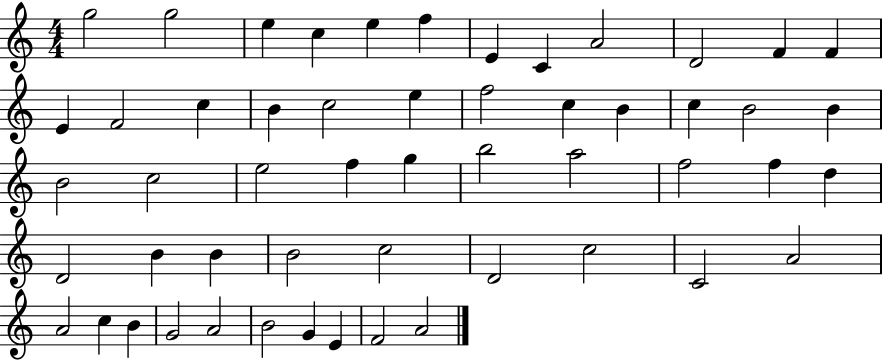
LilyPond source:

{
  \clef treble
  \numericTimeSignature
  \time 4/4
  \key c \major
  g''2 g''2 | e''4 c''4 e''4 f''4 | e'4 c'4 a'2 | d'2 f'4 f'4 | \break e'4 f'2 c''4 | b'4 c''2 e''4 | f''2 c''4 b'4 | c''4 b'2 b'4 | \break b'2 c''2 | e''2 f''4 g''4 | b''2 a''2 | f''2 f''4 d''4 | \break d'2 b'4 b'4 | b'2 c''2 | d'2 c''2 | c'2 a'2 | \break a'2 c''4 b'4 | g'2 a'2 | b'2 g'4 e'4 | f'2 a'2 | \break \bar "|."
}